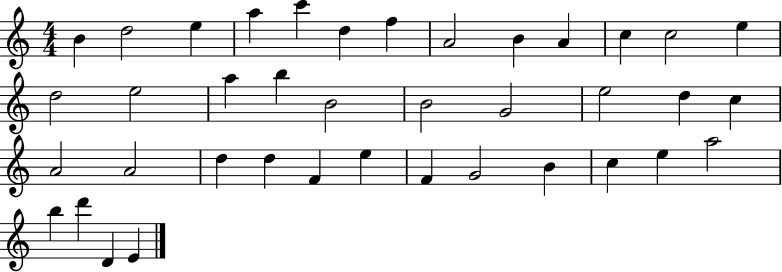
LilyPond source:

{
  \clef treble
  \numericTimeSignature
  \time 4/4
  \key c \major
  b'4 d''2 e''4 | a''4 c'''4 d''4 f''4 | a'2 b'4 a'4 | c''4 c''2 e''4 | \break d''2 e''2 | a''4 b''4 b'2 | b'2 g'2 | e''2 d''4 c''4 | \break a'2 a'2 | d''4 d''4 f'4 e''4 | f'4 g'2 b'4 | c''4 e''4 a''2 | \break b''4 d'''4 d'4 e'4 | \bar "|."
}